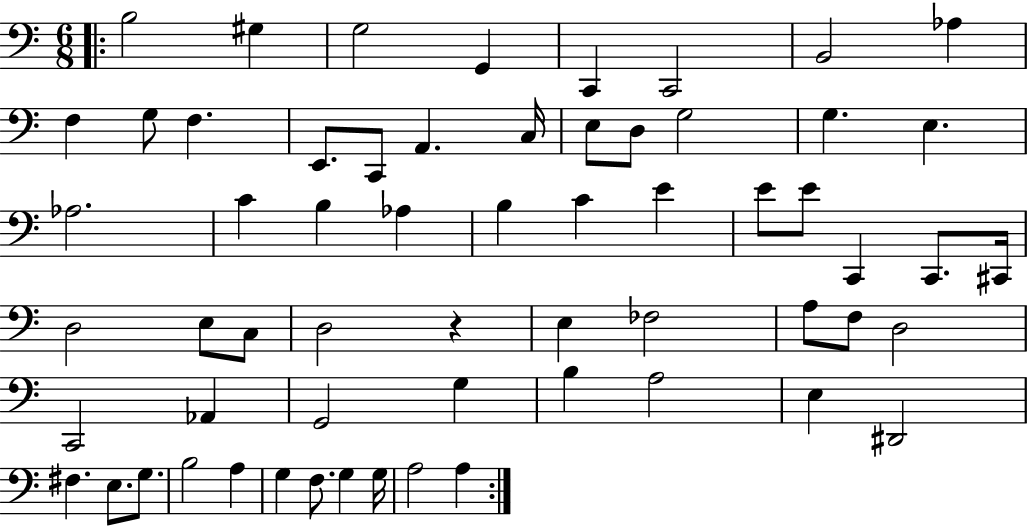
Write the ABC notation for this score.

X:1
T:
M:6/8
L:1/8
K:C clef=bass
|: B,4 ^G,2 | G,4 G,,2 | C,,2 C,,4 | B,,4 _A,2 |
F,2 G, F,3 | E,,3/2 C,, A,,3 C,/2 | E, D, G,4 | G,3 E,3 |
_A,6 | C2 B,2 _A,2 | B,2 C2 E2 | E E C,,2 C,,3/2 ^C,,/2 |
D,4 E, C, | D,4 z2 | E,2 _F,4 | A, F, D,4 |
C,,4 _A,,2 | G,,4 G,2 | B,2 A,4 | E,2 ^D,,4 |
^F,3 E,3/2 G,3/2 | B,4 A,2 | G,2 F,3/2 G,2 G,/2 | A,4 A,2 :|